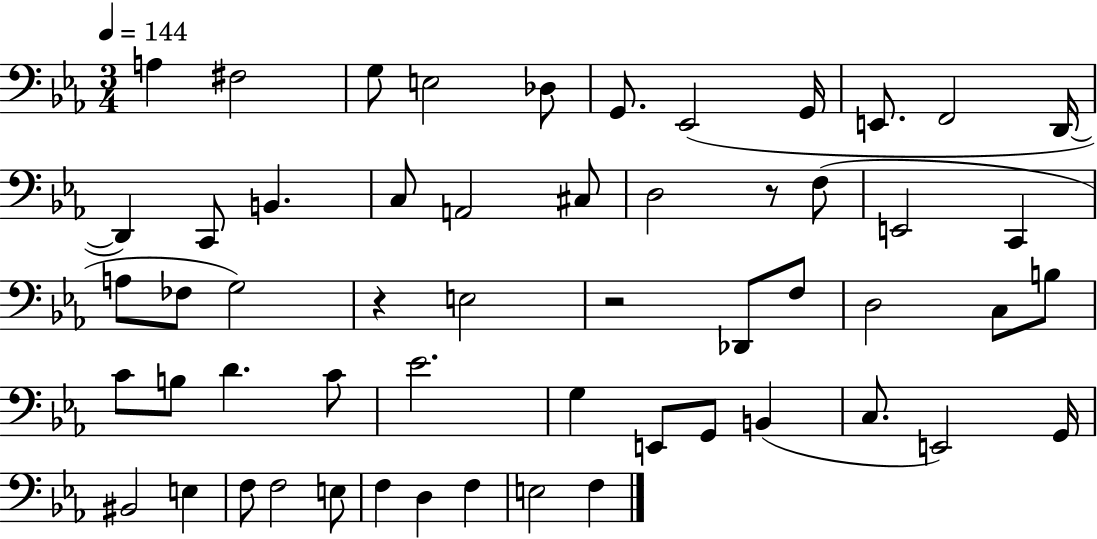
{
  \clef bass
  \numericTimeSignature
  \time 3/4
  \key ees \major
  \tempo 4 = 144
  a4 fis2 | g8 e2 des8 | g,8. ees,2( g,16 | e,8. f,2 d,16~ | \break d,4) c,8 b,4. | c8 a,2 cis8 | d2 r8 f8( | e,2 c,4 | \break a8 fes8 g2) | r4 e2 | r2 des,8 f8 | d2 c8 b8 | \break c'8 b8 d'4. c'8 | ees'2. | g4 e,8 g,8 b,4( | c8. e,2) g,16 | \break bis,2 e4 | f8 f2 e8 | f4 d4 f4 | e2 f4 | \break \bar "|."
}